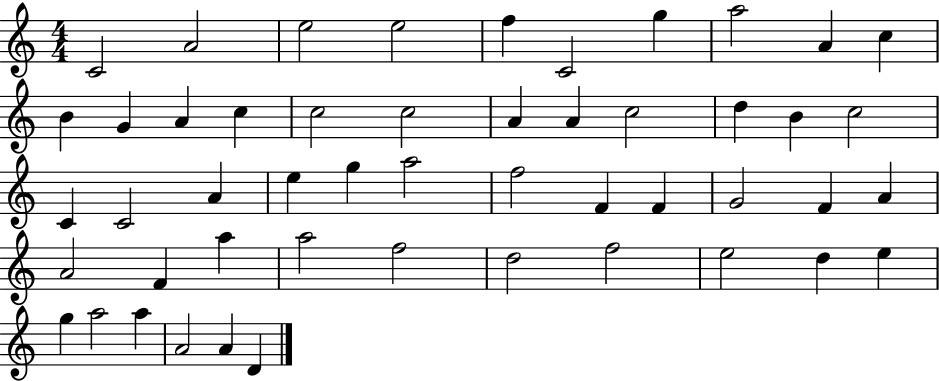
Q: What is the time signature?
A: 4/4